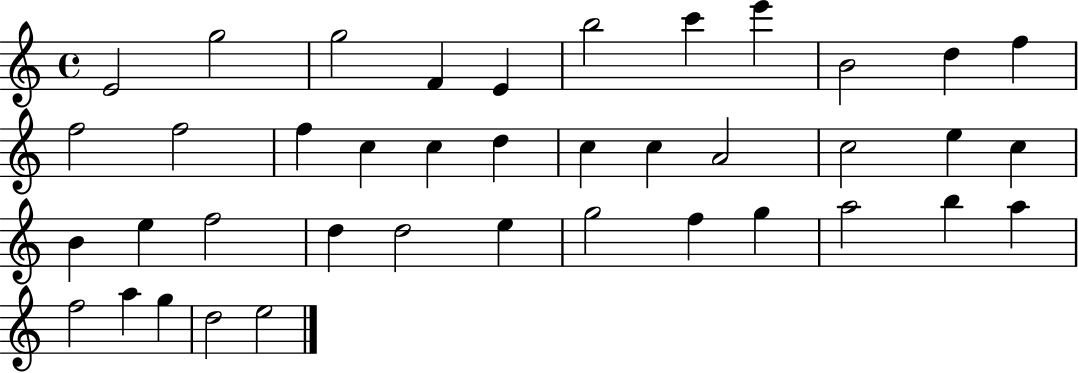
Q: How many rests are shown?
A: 0